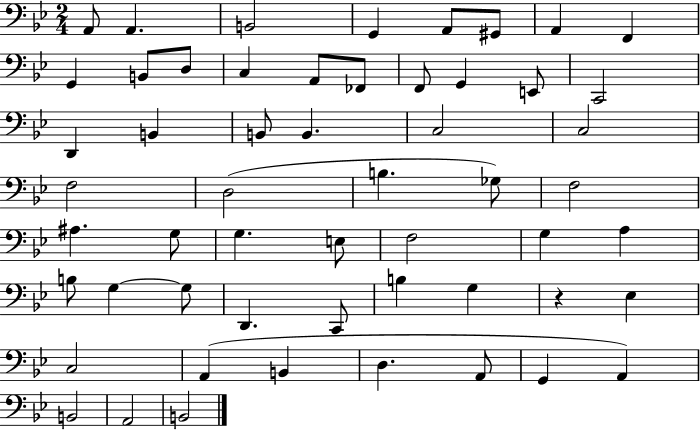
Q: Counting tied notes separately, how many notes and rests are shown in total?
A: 55